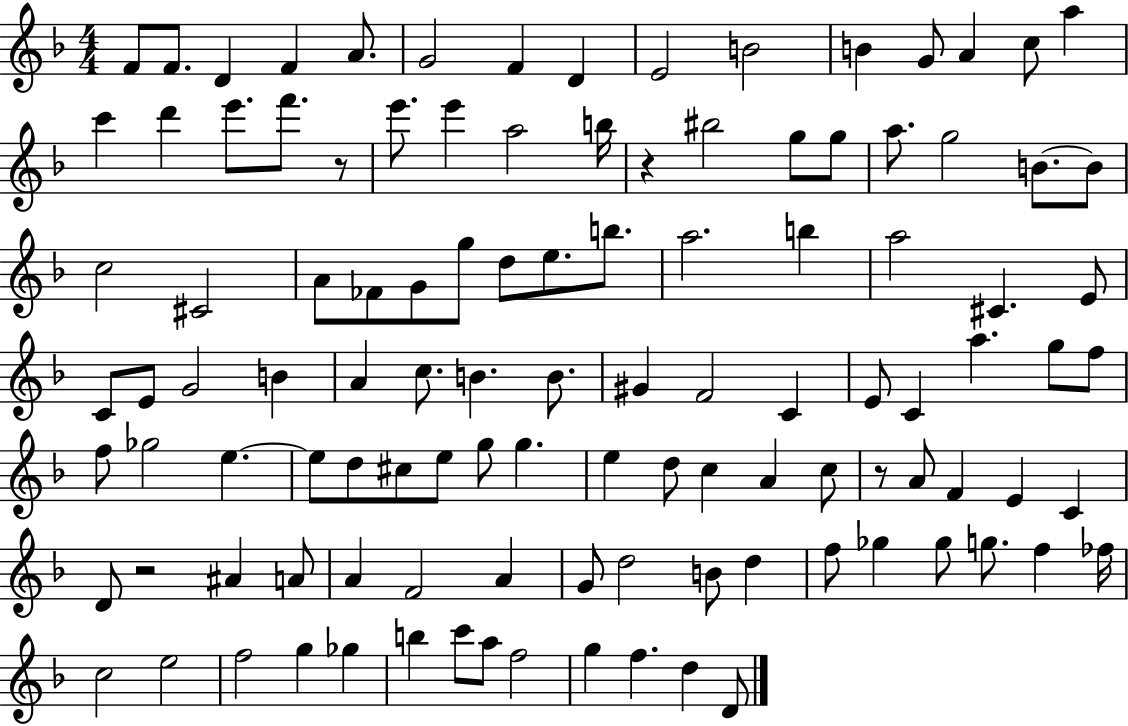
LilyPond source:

{
  \clef treble
  \numericTimeSignature
  \time 4/4
  \key f \major
  f'8 f'8. d'4 f'4 a'8. | g'2 f'4 d'4 | e'2 b'2 | b'4 g'8 a'4 c''8 a''4 | \break c'''4 d'''4 e'''8. f'''8. r8 | e'''8. e'''4 a''2 b''16 | r4 bis''2 g''8 g''8 | a''8. g''2 b'8.~ b'8 | \break c''2 cis'2 | a'8 fes'8 g'8 g''8 d''8 e''8. b''8. | a''2. b''4 | a''2 cis'4. e'8 | \break c'8 e'8 g'2 b'4 | a'4 c''8. b'4. b'8. | gis'4 f'2 c'4 | e'8 c'4 a''4. g''8 f''8 | \break f''8 ges''2 e''4.~ | e''8 d''8 cis''8 e''8 g''8 g''4. | e''4 d''8 c''4 a'4 c''8 | r8 a'8 f'4 e'4 c'4 | \break d'8 r2 ais'4 a'8 | a'4 f'2 a'4 | g'8 d''2 b'8 d''4 | f''8 ges''4 ges''8 g''8. f''4 fes''16 | \break c''2 e''2 | f''2 g''4 ges''4 | b''4 c'''8 a''8 f''2 | g''4 f''4. d''4 d'8 | \break \bar "|."
}